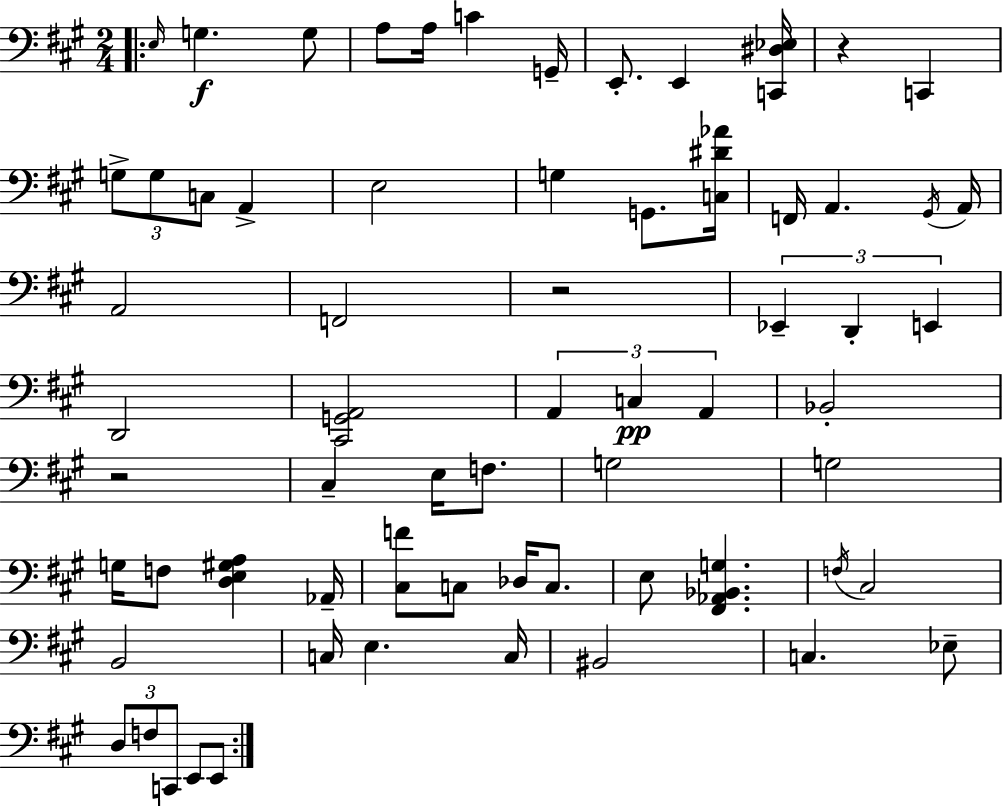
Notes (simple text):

{E3/s} G3/q. G3/e A3/e A3/s C4/q G2/s E2/e. E2/q [C2,D#3,Eb3]/s R/q C2/q 3(G3/e G3/e C3/e) A2/q E3/h G3/q G2/e. [C3,D#4,Ab4]/s F2/s A2/q. {G#2/s} A2/s A2/h F2/h R/h 3(Eb2/q D2/q E2/q) D2/h [C#2,G2,A2]/h 3(A2/q C3/q A2/q) Bb2/h R/h C#3/q E3/s F3/e. G3/h G3/h G3/s F3/e [D3,E3,G#3,A3]/q Ab2/s [C#3,F4]/e C3/e Db3/s C3/e. E3/e [F#2,Ab2,Bb2,G3]/q. {F3/s} C#3/h B2/h C3/s E3/q. C3/s B#2/h C3/q. Eb3/e 3(D3/e F3/e C2/e) E2/e E2/e